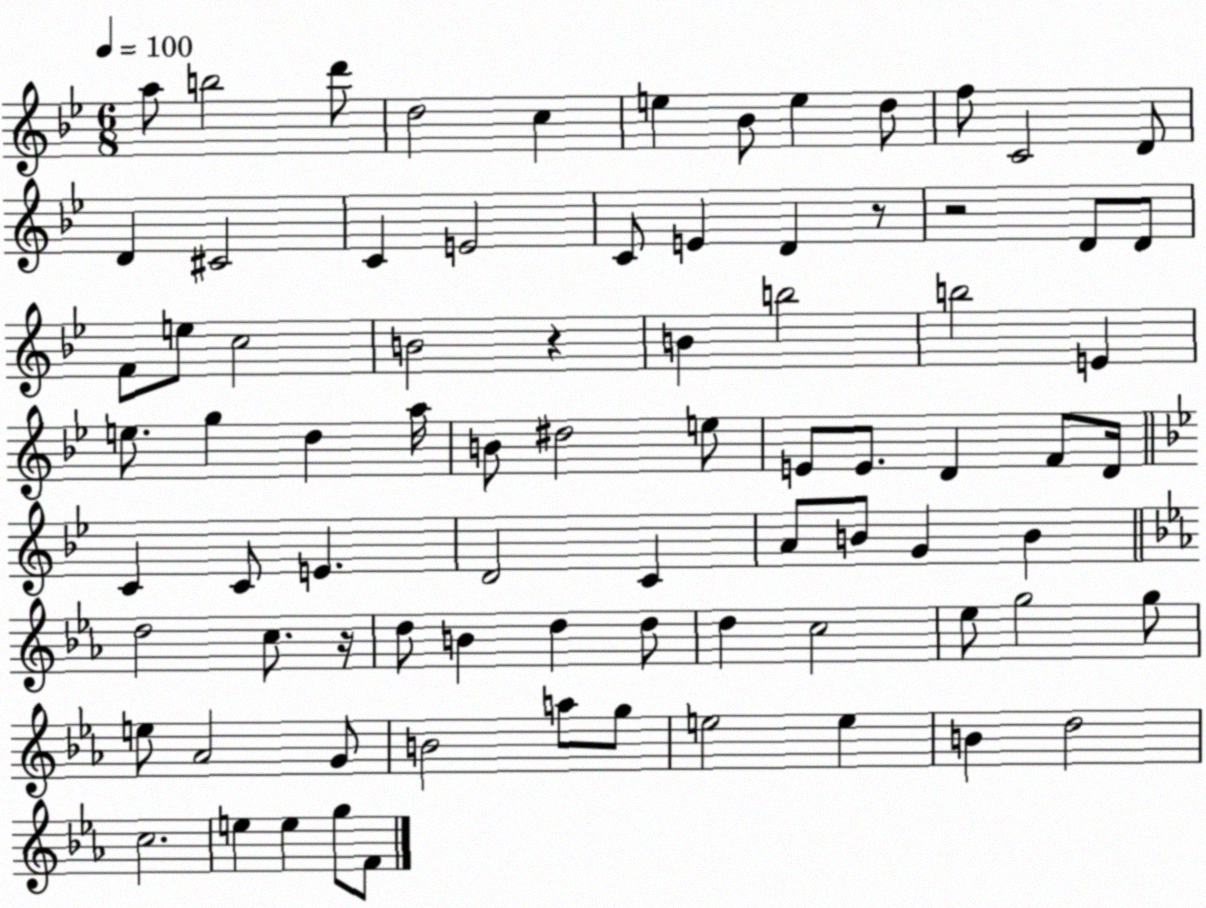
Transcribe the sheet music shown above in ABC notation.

X:1
T:
M:6/8
L:1/8
Q:1/4=100
K:Bb
a =b4 d' | d4 c2 | =e2 B =e2 d | f C4 D |
D2 ^C4 | C2 =E4 | C =E2 D2 z | z4 D D |
F =e c4 | =B4 z2 | =B2 =b4 | =b4 =E2 |
=e3/2 g2 d2 a/2 | =B ^d4 =e | =E =E3/2 D2 F D/2 ||
K:Bb
C2 C =E3 | D4 C2 | A =B G2 =B2 ||
K:Eb
d4 c3/2 z/2 | d =B2 d2 d | d2 c4 | e g4 g |
=e A4 G | =B4 =a g | =e4 =e2 | =B2 d4 |
c6 | =e2 =e2 g F |]